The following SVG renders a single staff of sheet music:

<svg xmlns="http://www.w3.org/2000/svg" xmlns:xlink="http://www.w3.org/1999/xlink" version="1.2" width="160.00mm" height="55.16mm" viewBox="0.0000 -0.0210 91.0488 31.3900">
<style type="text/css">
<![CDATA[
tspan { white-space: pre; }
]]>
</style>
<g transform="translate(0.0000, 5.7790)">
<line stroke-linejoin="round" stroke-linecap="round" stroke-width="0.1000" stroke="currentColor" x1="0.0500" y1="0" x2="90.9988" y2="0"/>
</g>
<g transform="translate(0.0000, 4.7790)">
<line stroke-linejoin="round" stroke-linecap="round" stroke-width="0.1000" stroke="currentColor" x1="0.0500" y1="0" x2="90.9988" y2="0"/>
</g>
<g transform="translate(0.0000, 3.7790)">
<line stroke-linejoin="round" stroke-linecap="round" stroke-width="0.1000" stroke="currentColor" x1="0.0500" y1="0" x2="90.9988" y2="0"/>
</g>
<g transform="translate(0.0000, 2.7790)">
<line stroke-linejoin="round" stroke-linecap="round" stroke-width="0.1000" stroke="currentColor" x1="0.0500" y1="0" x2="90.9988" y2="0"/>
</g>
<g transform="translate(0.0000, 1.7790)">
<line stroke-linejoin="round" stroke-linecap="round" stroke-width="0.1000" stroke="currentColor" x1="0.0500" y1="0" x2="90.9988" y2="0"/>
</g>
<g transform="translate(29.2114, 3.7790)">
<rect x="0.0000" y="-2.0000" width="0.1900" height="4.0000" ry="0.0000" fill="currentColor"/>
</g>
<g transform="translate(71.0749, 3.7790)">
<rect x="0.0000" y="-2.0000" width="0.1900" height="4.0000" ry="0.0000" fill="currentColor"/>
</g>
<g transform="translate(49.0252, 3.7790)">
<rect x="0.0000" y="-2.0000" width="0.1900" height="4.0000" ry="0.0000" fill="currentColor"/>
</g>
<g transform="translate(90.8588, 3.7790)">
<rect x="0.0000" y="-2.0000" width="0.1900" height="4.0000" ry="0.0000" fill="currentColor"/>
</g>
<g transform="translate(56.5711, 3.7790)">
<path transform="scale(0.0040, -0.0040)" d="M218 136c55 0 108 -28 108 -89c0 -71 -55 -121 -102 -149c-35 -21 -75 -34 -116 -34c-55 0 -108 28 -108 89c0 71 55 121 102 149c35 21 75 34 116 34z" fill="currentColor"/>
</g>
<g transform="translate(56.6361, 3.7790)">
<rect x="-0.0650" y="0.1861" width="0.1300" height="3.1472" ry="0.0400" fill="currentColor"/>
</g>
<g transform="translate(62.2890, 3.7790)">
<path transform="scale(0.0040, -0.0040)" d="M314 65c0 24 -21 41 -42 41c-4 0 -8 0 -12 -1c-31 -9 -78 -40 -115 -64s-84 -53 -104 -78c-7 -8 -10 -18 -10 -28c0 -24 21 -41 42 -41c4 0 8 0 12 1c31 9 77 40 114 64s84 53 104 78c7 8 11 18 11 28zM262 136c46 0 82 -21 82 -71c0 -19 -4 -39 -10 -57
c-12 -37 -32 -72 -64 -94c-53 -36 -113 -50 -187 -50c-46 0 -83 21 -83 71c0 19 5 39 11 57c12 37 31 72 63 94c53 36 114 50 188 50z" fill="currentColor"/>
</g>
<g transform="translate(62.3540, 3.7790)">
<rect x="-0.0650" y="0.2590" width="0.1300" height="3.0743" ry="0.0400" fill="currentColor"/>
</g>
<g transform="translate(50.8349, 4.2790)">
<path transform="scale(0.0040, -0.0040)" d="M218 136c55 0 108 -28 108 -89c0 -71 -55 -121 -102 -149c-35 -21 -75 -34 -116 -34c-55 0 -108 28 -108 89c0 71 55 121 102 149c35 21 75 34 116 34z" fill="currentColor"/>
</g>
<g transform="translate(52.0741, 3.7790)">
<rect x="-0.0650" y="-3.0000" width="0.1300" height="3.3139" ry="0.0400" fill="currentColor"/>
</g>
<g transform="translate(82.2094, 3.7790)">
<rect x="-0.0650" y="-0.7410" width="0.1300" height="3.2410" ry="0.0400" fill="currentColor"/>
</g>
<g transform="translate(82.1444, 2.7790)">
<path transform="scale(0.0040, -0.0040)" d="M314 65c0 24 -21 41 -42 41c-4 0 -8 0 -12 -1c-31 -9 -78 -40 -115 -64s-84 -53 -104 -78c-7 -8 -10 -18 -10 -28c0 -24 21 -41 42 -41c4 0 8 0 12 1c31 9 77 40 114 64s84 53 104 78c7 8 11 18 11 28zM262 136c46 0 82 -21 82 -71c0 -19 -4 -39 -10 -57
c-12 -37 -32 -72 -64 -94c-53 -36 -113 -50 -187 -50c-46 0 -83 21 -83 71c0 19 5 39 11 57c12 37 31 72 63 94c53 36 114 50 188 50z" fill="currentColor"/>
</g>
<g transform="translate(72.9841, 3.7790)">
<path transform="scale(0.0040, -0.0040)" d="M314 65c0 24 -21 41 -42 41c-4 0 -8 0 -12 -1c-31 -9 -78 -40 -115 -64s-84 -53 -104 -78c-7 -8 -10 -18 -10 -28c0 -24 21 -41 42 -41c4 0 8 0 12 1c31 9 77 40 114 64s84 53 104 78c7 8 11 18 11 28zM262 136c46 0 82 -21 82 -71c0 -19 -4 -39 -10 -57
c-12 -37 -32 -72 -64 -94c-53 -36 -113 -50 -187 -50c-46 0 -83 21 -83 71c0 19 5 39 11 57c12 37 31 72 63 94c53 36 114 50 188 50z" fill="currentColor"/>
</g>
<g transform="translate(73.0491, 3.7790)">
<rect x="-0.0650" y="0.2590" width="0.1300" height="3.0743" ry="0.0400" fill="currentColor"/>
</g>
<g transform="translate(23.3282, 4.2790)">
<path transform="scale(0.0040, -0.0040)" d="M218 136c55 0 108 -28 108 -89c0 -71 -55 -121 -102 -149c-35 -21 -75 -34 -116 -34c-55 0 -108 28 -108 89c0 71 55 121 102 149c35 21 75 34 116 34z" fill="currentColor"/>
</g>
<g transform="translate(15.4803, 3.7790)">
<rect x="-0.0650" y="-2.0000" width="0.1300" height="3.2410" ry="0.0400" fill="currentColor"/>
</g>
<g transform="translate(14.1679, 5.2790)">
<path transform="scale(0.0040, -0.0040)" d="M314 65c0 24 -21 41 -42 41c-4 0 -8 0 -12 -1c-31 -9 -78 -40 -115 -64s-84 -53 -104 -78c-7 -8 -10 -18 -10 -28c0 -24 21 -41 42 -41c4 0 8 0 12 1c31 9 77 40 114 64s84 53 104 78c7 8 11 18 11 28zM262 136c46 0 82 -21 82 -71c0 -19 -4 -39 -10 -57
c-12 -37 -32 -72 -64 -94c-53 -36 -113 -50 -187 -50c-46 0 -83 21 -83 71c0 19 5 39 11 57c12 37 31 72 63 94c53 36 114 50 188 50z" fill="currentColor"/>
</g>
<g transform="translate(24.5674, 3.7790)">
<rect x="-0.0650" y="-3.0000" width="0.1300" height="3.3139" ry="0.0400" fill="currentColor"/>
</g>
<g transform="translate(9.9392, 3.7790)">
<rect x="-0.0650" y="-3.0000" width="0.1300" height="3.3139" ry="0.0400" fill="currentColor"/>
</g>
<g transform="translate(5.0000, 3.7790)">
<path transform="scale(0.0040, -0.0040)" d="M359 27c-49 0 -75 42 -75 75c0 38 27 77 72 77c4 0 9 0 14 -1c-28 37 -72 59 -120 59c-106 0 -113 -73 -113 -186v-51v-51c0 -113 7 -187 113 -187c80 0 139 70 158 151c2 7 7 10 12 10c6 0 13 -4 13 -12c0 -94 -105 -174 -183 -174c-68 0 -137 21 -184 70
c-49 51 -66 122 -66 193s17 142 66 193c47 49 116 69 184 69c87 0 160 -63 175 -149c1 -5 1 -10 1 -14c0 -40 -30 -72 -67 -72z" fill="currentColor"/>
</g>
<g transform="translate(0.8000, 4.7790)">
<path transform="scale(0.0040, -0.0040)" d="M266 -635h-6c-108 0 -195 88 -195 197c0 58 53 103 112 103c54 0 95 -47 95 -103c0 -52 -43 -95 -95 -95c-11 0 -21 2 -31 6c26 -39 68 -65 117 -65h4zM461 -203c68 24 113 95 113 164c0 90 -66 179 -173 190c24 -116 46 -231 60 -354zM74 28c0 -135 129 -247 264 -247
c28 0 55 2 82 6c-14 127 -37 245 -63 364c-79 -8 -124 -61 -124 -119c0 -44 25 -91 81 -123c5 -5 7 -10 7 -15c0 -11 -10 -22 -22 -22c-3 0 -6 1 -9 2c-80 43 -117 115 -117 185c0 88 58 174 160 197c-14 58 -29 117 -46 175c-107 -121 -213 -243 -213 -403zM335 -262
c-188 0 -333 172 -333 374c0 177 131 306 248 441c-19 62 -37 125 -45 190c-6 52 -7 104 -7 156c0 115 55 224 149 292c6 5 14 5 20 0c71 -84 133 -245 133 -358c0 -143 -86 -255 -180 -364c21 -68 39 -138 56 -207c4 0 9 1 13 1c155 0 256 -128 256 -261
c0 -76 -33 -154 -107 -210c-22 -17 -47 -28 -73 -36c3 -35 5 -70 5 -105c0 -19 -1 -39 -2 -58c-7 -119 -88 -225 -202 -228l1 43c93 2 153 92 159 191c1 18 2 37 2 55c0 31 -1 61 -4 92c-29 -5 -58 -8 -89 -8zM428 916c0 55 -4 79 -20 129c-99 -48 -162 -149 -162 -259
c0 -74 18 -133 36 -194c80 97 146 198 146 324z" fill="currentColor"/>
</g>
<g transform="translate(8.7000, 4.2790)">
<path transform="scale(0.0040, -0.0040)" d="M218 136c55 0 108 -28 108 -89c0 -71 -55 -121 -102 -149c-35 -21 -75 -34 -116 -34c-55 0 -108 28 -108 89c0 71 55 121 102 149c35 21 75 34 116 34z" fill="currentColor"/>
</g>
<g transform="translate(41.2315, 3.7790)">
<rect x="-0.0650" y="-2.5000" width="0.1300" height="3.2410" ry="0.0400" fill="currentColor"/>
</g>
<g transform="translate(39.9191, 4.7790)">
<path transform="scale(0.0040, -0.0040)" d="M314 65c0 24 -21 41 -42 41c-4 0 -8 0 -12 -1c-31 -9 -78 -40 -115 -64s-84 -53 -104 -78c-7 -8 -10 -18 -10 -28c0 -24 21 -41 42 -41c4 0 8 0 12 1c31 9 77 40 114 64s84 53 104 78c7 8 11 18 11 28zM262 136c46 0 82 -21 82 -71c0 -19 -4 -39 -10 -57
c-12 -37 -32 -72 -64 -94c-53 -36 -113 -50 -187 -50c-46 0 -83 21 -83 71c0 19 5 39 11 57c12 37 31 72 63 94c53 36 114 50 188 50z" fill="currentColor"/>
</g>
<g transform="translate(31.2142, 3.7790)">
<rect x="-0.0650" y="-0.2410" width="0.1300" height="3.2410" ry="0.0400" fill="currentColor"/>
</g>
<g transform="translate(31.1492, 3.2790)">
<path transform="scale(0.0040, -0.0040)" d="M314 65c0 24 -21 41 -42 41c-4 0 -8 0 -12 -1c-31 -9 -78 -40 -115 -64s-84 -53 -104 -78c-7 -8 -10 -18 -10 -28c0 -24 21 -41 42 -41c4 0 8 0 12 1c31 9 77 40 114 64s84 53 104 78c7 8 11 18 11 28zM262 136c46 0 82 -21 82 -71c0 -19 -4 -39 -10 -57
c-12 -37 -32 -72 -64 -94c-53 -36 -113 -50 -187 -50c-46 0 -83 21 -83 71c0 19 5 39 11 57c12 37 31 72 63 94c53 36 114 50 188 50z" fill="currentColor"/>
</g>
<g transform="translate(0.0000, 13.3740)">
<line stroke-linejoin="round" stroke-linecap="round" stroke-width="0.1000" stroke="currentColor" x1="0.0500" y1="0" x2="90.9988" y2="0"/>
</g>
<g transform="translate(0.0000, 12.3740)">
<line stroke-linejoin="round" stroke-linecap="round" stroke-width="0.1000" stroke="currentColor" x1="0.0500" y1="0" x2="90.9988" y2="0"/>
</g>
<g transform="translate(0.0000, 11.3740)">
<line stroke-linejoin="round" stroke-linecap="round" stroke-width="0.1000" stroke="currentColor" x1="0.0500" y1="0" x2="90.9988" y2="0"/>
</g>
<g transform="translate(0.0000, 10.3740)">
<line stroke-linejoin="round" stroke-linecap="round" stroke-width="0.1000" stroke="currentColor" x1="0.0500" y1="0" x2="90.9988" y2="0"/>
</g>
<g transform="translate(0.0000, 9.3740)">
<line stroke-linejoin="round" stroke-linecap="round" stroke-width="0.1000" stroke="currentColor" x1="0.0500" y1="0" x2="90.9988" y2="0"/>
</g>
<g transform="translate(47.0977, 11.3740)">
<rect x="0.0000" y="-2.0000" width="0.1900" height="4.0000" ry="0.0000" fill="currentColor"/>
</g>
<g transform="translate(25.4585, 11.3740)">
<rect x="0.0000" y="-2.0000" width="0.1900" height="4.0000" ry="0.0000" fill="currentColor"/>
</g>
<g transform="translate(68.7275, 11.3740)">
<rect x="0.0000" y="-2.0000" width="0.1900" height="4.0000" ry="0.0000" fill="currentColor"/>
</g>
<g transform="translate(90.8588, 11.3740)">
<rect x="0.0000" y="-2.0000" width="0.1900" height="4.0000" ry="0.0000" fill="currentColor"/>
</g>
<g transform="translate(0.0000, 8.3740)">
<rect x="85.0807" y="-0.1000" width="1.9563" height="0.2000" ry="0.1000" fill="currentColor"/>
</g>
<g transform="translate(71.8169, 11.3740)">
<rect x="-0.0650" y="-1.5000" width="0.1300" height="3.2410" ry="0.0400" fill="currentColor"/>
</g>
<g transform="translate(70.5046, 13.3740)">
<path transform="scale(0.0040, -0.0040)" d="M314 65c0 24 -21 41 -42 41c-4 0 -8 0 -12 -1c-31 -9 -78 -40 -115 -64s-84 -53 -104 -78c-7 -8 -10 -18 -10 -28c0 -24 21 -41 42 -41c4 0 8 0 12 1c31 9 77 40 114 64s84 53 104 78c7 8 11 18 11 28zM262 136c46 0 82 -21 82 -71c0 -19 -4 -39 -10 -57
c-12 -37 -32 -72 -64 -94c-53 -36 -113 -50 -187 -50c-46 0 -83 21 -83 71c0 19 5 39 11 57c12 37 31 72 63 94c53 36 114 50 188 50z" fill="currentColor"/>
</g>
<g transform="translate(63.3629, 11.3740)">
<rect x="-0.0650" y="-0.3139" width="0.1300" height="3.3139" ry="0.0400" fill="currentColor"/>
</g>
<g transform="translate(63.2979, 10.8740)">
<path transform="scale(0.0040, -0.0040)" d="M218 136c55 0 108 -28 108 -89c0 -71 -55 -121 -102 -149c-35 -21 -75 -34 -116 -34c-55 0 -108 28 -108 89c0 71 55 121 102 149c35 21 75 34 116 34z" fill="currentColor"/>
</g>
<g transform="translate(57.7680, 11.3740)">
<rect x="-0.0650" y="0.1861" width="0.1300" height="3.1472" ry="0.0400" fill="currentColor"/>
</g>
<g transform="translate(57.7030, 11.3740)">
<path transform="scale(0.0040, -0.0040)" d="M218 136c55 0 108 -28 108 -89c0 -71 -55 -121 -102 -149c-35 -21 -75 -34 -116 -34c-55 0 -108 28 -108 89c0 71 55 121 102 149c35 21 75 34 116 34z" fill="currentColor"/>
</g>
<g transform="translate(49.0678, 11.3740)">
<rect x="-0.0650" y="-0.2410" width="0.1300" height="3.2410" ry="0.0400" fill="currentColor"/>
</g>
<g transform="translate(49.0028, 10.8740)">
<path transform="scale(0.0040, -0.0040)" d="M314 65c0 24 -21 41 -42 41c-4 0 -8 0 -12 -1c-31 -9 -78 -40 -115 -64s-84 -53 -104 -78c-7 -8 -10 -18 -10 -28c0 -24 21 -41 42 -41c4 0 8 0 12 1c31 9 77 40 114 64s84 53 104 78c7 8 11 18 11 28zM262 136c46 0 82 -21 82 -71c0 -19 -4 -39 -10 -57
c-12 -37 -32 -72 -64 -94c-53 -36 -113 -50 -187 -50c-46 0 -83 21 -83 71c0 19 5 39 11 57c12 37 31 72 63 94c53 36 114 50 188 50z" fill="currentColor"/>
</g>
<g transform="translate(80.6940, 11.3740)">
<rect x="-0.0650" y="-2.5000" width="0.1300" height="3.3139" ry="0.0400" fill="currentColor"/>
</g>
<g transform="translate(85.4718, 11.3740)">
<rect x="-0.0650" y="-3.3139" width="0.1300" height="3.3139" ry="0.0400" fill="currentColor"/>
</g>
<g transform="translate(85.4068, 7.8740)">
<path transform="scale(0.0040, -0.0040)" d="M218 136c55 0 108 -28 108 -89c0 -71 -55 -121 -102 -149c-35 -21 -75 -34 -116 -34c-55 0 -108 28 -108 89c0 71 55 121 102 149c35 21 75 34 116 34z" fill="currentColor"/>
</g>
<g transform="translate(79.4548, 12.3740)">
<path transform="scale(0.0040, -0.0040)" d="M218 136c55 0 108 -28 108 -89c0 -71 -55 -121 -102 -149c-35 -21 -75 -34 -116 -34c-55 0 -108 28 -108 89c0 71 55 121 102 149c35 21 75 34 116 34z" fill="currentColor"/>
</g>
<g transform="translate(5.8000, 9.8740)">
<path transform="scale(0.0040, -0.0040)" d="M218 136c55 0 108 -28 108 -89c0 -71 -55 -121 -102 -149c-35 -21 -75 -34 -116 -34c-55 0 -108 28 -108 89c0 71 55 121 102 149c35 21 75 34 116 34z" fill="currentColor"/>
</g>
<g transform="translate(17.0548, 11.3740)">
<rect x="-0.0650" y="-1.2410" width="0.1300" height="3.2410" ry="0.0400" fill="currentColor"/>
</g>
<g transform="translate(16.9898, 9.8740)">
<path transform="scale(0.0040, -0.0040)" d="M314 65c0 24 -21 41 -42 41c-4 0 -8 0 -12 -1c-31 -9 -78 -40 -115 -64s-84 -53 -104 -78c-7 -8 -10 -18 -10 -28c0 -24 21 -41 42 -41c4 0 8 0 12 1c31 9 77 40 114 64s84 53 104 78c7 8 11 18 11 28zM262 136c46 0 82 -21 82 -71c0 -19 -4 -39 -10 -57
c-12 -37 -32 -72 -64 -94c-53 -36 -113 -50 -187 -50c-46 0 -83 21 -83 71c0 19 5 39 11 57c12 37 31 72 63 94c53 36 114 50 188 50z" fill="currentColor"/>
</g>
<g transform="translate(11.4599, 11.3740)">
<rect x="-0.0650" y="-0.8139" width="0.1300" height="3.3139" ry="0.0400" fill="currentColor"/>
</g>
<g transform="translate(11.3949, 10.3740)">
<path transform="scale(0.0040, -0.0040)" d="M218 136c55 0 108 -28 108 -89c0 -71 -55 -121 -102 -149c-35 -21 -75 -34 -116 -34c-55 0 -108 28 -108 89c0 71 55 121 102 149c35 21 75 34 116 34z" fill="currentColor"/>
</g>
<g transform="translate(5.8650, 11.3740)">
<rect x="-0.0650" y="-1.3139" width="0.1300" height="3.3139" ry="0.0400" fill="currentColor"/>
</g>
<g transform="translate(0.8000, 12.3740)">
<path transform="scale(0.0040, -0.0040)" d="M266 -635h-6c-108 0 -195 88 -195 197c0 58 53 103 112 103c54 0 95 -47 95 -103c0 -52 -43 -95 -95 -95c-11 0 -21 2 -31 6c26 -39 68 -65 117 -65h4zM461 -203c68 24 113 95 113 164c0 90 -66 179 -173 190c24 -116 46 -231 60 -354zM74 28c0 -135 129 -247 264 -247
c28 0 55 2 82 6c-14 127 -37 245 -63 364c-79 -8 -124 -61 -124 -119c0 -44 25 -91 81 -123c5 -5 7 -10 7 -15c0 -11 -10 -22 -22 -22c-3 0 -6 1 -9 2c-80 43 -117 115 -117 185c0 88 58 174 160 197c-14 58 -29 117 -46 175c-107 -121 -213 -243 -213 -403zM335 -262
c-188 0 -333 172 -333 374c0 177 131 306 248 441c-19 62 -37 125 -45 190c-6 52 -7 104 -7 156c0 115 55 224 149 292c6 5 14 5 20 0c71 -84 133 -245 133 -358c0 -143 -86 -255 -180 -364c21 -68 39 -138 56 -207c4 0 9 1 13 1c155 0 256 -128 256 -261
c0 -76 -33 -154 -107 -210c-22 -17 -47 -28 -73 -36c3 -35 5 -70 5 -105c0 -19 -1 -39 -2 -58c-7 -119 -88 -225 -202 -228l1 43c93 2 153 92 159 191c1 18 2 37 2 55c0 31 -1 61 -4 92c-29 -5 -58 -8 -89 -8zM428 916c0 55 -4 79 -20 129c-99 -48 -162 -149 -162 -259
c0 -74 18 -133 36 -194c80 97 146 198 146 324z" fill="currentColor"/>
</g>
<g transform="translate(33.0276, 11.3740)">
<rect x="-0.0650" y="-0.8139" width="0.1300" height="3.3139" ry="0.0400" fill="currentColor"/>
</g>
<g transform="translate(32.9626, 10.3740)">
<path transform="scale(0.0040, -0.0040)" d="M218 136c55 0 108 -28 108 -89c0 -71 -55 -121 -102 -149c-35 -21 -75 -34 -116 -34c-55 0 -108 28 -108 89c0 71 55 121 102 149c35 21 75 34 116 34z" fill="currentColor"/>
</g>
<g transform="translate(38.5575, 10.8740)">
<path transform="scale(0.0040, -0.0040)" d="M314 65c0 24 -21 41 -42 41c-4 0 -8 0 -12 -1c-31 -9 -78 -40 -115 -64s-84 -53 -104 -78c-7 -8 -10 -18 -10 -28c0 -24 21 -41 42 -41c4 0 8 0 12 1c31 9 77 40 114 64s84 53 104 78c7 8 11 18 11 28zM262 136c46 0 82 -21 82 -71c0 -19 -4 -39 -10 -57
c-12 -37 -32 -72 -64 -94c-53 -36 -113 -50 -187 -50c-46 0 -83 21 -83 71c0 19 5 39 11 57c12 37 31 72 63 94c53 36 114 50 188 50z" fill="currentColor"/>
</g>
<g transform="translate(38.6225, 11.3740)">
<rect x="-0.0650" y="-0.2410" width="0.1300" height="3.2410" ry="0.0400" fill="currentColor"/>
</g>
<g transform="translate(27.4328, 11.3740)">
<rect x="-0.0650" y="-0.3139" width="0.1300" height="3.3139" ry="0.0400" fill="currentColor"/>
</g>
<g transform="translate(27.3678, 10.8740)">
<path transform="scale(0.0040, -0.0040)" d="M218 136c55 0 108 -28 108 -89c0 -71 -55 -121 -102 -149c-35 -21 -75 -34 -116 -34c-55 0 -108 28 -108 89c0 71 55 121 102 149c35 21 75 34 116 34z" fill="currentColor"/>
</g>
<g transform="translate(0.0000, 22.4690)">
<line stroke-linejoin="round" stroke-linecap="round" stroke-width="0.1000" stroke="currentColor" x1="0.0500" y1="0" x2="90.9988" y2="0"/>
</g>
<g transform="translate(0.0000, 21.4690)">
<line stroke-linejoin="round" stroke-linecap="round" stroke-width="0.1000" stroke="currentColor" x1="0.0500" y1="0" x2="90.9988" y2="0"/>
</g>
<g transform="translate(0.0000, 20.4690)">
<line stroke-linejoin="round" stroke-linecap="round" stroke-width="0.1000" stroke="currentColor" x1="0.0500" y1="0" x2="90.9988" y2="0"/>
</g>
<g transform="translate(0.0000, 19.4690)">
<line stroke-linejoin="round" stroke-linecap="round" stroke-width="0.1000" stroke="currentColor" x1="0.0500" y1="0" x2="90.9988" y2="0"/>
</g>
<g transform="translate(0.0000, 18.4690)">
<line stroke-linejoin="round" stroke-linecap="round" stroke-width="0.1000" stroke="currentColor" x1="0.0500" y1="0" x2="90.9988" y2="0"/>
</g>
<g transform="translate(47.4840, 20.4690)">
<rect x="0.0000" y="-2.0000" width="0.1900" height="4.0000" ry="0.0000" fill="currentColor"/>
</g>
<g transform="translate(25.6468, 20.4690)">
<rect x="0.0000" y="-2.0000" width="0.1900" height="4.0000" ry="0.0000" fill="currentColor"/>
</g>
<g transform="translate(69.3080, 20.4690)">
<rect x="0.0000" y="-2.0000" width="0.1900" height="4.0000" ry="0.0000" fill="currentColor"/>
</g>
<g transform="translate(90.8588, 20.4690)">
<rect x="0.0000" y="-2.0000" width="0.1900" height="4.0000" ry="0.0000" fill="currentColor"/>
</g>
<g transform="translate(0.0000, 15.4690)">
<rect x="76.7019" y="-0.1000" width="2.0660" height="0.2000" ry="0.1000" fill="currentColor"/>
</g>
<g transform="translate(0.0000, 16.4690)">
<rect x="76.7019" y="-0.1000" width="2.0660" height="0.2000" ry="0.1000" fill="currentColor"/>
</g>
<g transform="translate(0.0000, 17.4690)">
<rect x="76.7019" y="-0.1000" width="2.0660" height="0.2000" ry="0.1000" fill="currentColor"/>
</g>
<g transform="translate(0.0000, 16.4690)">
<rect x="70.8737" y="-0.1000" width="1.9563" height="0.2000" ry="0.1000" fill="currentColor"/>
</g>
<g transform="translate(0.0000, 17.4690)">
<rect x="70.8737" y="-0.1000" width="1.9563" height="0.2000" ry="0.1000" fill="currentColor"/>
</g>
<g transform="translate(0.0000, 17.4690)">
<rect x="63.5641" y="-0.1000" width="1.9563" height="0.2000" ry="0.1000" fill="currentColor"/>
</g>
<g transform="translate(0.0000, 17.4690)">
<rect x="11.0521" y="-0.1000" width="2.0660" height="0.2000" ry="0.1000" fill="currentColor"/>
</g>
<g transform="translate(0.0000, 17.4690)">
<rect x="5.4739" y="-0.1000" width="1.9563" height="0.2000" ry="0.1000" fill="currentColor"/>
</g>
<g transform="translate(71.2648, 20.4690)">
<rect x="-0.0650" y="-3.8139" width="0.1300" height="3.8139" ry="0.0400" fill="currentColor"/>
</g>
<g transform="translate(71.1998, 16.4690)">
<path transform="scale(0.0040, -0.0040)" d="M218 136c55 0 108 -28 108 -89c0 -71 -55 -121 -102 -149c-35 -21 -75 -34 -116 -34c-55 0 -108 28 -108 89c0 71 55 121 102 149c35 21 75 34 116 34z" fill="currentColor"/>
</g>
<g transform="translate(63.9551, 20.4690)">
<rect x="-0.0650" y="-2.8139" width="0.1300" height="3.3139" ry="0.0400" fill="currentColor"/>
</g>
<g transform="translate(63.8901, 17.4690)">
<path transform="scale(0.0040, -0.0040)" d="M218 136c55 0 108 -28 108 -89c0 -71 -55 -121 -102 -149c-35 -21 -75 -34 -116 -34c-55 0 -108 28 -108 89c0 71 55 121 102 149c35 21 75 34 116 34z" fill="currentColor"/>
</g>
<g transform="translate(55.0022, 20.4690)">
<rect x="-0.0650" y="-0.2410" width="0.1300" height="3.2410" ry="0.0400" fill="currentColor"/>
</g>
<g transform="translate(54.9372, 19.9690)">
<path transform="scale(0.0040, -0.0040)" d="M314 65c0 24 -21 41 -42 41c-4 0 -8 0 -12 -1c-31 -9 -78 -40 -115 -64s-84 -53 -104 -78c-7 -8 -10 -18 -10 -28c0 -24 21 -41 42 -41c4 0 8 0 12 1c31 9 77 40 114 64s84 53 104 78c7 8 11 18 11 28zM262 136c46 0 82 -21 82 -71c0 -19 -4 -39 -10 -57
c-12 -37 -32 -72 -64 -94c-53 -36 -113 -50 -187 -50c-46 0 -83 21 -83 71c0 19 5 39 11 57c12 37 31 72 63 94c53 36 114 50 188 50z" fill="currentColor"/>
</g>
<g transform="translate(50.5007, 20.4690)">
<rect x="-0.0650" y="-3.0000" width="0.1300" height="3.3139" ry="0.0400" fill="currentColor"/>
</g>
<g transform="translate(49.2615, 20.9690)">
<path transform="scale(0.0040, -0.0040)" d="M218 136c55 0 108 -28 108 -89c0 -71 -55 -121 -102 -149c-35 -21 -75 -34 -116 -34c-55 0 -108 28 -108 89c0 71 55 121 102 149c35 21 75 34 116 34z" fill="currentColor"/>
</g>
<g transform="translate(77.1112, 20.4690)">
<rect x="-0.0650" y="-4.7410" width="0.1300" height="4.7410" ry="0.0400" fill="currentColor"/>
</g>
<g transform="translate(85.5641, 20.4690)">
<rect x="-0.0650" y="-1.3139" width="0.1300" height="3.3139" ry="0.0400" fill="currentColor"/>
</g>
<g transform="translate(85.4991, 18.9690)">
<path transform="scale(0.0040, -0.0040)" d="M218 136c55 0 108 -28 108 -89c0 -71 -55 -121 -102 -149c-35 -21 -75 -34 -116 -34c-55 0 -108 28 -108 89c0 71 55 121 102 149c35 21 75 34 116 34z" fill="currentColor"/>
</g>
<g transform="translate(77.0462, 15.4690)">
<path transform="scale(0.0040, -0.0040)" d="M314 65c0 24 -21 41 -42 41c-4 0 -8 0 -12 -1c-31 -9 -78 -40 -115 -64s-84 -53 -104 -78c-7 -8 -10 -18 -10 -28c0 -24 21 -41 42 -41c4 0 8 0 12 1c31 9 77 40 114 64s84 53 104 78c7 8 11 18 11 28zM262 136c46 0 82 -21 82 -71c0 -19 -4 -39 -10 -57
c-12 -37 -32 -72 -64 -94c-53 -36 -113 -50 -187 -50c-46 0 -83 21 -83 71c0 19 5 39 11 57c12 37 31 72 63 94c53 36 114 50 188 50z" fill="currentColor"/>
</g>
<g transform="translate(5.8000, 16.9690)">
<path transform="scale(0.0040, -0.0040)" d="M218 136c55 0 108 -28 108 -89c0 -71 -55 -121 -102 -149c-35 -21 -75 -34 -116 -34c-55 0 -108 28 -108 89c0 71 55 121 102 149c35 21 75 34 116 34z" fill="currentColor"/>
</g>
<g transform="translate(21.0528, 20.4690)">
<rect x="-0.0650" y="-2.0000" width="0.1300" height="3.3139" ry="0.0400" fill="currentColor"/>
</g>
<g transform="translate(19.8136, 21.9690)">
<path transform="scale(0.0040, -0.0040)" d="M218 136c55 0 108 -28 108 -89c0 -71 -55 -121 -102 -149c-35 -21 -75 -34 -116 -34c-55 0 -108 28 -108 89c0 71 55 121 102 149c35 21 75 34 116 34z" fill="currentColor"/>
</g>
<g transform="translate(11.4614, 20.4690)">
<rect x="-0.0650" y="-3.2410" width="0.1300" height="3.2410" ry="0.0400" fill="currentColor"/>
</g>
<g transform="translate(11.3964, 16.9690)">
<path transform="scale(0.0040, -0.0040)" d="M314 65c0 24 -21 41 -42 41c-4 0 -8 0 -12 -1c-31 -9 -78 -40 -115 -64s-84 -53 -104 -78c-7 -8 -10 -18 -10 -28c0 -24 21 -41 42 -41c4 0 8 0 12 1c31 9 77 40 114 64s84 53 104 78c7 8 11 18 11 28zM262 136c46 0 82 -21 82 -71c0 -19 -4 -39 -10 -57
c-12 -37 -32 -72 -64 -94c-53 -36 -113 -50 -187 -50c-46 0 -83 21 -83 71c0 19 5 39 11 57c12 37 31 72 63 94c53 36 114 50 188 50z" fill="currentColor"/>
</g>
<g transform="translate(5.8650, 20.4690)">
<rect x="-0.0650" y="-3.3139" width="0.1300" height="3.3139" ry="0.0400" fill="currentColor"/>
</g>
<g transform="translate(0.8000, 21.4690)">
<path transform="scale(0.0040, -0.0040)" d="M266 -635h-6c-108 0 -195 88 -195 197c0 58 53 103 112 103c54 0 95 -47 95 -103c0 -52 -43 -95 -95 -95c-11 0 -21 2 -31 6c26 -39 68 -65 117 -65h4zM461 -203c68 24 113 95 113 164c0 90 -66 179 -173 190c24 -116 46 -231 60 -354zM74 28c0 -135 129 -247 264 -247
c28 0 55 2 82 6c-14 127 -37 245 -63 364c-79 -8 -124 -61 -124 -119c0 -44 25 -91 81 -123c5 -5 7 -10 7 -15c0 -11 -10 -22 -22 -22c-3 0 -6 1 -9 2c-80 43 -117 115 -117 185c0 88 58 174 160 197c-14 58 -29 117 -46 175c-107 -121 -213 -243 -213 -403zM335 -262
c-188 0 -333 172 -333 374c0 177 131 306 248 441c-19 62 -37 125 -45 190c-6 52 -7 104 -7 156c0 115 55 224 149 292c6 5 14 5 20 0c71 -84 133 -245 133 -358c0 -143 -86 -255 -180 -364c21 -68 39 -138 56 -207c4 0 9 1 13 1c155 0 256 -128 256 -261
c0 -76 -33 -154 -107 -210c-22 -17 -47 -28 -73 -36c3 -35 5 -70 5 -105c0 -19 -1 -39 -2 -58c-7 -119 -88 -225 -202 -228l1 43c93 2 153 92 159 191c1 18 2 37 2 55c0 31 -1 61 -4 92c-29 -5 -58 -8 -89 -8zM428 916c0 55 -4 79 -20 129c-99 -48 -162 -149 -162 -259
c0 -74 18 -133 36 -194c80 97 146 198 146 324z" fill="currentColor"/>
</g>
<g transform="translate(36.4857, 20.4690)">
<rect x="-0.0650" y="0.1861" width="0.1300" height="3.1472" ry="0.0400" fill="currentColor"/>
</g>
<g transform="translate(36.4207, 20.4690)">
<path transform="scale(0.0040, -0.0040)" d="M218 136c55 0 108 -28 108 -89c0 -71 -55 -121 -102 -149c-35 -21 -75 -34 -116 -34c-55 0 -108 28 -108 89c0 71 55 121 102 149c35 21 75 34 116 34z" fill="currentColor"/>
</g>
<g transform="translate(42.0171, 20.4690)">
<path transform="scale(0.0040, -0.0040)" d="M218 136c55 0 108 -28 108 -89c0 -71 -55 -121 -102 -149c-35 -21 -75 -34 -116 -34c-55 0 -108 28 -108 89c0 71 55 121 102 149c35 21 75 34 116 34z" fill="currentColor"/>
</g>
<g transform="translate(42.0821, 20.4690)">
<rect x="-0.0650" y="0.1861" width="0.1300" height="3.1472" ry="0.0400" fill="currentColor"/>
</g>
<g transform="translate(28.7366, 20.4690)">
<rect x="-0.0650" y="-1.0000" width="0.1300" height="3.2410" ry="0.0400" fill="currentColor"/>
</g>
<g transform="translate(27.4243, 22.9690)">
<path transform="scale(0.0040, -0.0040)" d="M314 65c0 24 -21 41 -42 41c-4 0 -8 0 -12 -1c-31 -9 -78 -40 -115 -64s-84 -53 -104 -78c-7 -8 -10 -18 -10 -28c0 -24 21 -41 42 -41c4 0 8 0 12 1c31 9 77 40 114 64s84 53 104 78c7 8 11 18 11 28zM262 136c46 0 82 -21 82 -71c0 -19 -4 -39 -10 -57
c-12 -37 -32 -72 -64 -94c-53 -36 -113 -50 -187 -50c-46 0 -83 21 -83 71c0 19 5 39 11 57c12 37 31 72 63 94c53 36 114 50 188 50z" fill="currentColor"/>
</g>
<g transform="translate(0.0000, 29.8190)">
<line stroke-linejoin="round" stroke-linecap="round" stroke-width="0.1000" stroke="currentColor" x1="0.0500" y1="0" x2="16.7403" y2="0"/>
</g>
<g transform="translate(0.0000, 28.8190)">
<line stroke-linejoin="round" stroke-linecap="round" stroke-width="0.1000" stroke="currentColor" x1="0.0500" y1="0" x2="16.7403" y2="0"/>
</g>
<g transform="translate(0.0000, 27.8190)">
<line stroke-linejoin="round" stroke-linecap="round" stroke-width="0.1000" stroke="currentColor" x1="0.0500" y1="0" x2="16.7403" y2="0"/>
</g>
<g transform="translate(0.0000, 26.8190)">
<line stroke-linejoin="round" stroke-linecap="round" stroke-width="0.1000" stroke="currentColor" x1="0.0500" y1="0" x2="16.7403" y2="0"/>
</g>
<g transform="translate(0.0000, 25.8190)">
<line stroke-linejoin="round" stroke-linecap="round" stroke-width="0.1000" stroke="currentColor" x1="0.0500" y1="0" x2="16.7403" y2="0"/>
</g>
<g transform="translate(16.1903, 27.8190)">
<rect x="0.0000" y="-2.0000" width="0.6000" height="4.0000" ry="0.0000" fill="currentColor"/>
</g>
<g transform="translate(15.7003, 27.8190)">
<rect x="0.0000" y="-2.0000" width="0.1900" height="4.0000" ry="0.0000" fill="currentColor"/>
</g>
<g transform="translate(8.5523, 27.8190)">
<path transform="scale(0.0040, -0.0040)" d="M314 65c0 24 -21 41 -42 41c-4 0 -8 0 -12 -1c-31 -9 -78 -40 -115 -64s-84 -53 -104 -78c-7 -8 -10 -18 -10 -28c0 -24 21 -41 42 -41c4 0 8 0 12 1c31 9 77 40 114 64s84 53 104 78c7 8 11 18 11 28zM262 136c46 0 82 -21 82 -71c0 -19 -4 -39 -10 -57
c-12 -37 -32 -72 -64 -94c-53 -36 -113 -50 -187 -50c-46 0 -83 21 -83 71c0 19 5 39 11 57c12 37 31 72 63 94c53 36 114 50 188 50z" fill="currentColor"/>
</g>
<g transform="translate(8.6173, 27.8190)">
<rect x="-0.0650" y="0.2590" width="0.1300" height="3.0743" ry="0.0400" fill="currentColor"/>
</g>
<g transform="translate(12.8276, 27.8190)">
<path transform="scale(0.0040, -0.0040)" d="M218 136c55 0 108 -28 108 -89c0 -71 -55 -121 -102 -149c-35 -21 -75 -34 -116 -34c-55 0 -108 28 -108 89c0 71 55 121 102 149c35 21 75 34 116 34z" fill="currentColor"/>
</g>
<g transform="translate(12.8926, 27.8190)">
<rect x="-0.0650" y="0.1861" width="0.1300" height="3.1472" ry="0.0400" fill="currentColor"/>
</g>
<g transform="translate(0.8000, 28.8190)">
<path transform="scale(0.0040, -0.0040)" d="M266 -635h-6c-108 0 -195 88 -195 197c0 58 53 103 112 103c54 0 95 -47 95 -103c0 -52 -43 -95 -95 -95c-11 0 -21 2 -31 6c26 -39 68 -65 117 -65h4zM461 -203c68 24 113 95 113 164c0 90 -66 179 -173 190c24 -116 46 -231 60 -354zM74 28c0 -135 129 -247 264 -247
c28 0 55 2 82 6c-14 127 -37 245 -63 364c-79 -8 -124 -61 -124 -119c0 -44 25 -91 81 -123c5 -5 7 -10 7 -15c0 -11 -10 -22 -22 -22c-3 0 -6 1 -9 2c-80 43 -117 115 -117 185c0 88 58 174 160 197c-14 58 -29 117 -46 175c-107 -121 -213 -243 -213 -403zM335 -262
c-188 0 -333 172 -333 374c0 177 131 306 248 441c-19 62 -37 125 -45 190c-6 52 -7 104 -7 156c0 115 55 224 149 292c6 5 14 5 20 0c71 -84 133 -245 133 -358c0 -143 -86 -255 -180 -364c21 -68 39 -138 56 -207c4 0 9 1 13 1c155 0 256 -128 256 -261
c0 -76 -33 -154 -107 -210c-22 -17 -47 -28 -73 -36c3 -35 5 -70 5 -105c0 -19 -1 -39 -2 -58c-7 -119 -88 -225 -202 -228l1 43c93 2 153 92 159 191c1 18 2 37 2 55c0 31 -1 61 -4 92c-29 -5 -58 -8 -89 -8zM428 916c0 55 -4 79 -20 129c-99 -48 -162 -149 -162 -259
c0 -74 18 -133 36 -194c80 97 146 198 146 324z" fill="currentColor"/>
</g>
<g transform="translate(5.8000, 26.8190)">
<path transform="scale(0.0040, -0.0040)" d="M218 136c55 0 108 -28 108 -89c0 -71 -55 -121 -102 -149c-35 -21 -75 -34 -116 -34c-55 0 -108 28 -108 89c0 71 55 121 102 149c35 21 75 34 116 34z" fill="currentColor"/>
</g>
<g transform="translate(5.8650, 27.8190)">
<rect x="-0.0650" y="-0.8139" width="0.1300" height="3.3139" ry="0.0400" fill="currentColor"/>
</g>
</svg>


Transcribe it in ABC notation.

X:1
T:
M:C
L:1/8
K:C
A2 F4 A2 | c4 G4 | A2 B2 B4 | B4 d4 |
e2 d2 e4 | c2 d2 c4 | c4 B2 c2 | E4 G2 b2 |
b2 b4 F2 | D4 B2 B2 | A2 c4 a2 | c'2 e'4 e2 |
d2 B4 B2 |]